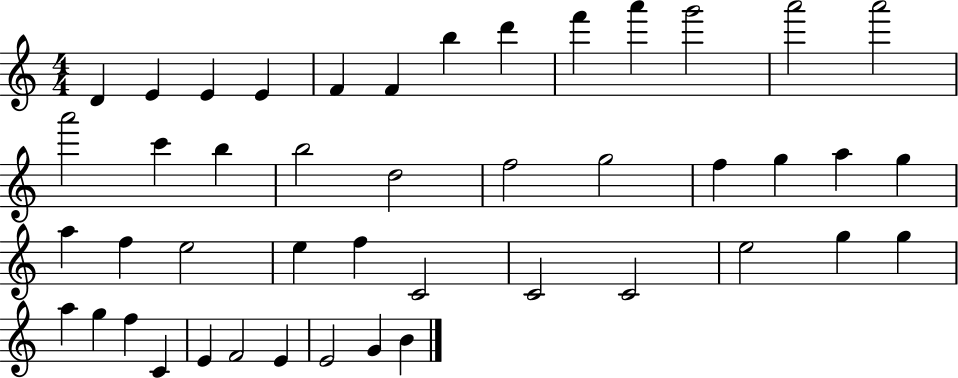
D4/q E4/q E4/q E4/q F4/q F4/q B5/q D6/q F6/q A6/q G6/h A6/h A6/h A6/h C6/q B5/q B5/h D5/h F5/h G5/h F5/q G5/q A5/q G5/q A5/q F5/q E5/h E5/q F5/q C4/h C4/h C4/h E5/h G5/q G5/q A5/q G5/q F5/q C4/q E4/q F4/h E4/q E4/h G4/q B4/q